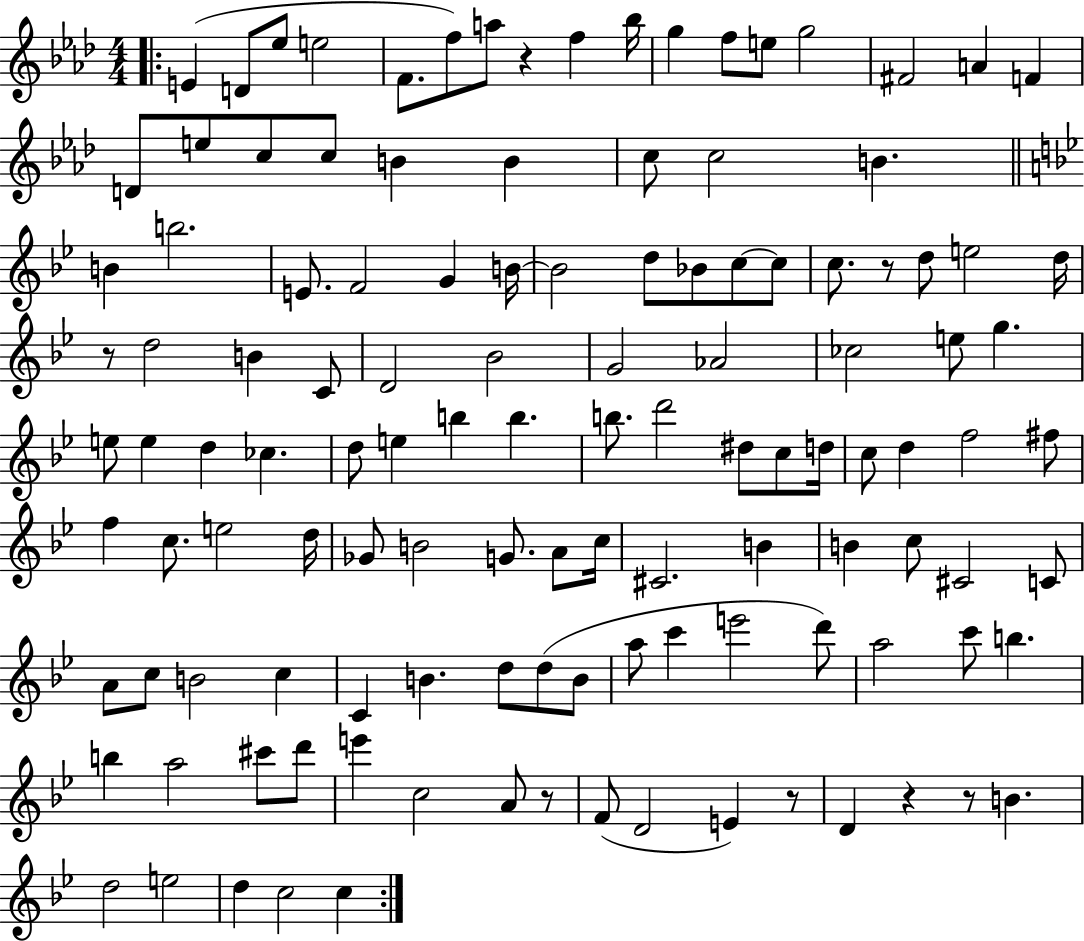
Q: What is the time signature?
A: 4/4